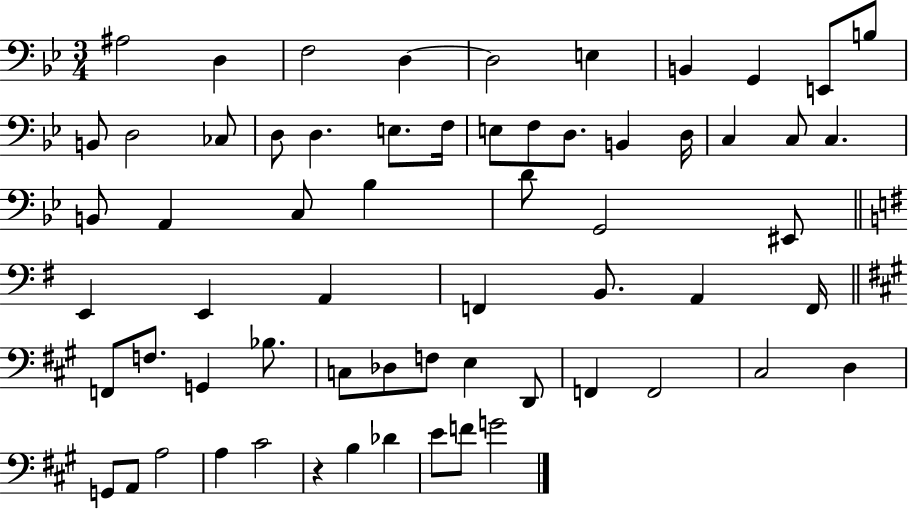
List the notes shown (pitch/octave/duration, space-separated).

A#3/h D3/q F3/h D3/q D3/h E3/q B2/q G2/q E2/e B3/e B2/e D3/h Cb3/e D3/e D3/q. E3/e. F3/s E3/e F3/e D3/e. B2/q D3/s C3/q C3/e C3/q. B2/e A2/q C3/e Bb3/q D4/e G2/h E#2/e E2/q E2/q A2/q F2/q B2/e. A2/q F2/s F2/e F3/e. G2/q Bb3/e. C3/e Db3/e F3/e E3/q D2/e F2/q F2/h C#3/h D3/q G2/e A2/e A3/h A3/q C#4/h R/q B3/q Db4/q E4/e F4/e G4/h